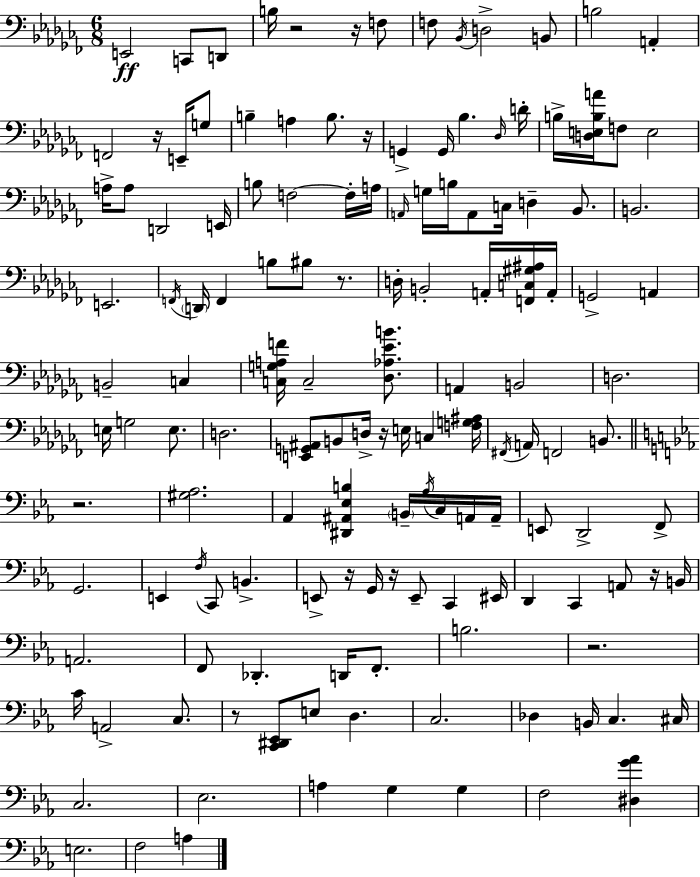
E2/h C2/e D2/e B3/s R/h R/s F3/e F3/e {Bb2/s} D3/h B2/e B3/h A2/q F2/h R/s E2/s G3/e B3/q A3/q B3/e. R/s G2/q G2/s Bb3/q. {Db3/s} D4/s B3/s [D3,E3,B3,A4]/s F3/e E3/h A3/s A3/e D2/h E2/s B3/e F3/h F3/s A3/s {A2/s} G3/s B3/s A2/e C3/s D3/q Bb2/e. B2/h. E2/h. {F2/s} D2/s F2/q B3/e B#3/e R/e. D3/s B2/h A2/s [F2,C3,G#3,A#3]/s A2/s G2/h A2/q B2/h C3/q [C3,G3,A3,F4]/s C3/h [Db3,Ab3,Eb4,B4]/e. A2/q B2/h D3/h. E3/s G3/h E3/e. D3/h. [E2,G2,A#2]/e B2/e D3/s R/s E3/s C3/q [F3,G3,A#3]/s {F#2/s} A2/s F2/h B2/e. R/h. [G#3,Ab3]/h. Ab2/q [D#2,A#2,Eb3,B3]/q B2/s {Ab3/s} C3/s A2/s A2/s E2/e D2/h F2/e G2/h. E2/q {F3/s} C2/e B2/q. E2/e R/s G2/s R/s E2/e C2/q E#2/s D2/q C2/q A2/e R/s B2/s A2/h. F2/e Db2/q. D2/s F2/e. B3/h. R/h. C4/s A2/h C3/e. R/e [C2,D#2,Eb2]/e E3/e D3/q. C3/h. Db3/q B2/s C3/q. C#3/s C3/h. Eb3/h. A3/q G3/q G3/q F3/h [D#3,G4,Ab4]/q E3/h. F3/h A3/q